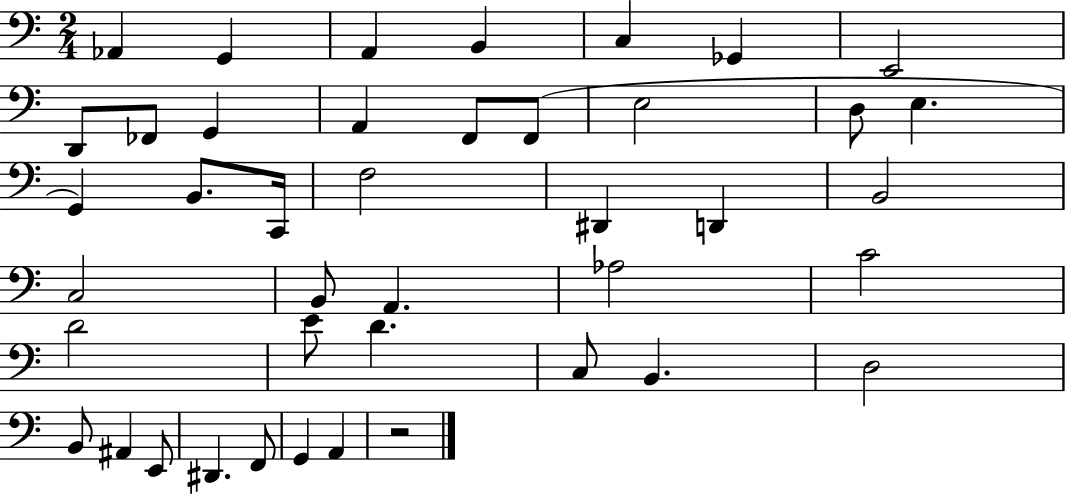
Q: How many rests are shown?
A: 1